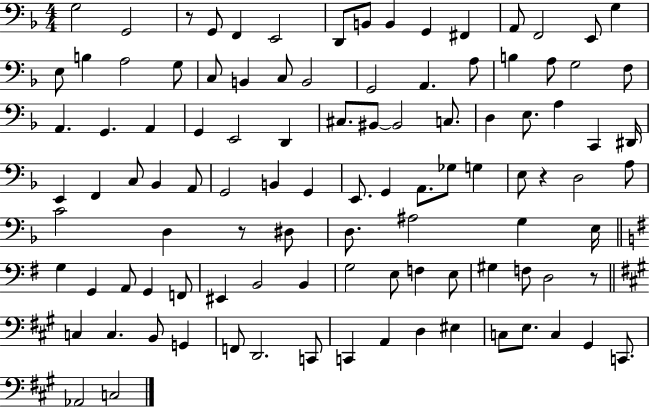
G3/h G2/h R/e G2/e F2/q E2/h D2/e B2/e B2/q G2/q F#2/q A2/e F2/h E2/e G3/q E3/e B3/q A3/h G3/e C3/e B2/q C3/e B2/h G2/h A2/q. A3/e B3/q A3/e G3/h F3/e A2/q. G2/q. A2/q G2/q E2/h D2/q C#3/e. B#2/e B#2/h C3/e. D3/q E3/e. A3/q C2/q D#2/s E2/q F2/q C3/e Bb2/q A2/e G2/h B2/q G2/q E2/e. G2/q A2/e. Gb3/e G3/q E3/e R/q D3/h A3/e C4/h D3/q R/e D#3/e D3/e. A#3/h G3/q E3/s G3/q G2/q A2/e G2/q F2/e E#2/q B2/h B2/q G3/h E3/e F3/q E3/e G#3/q F3/e D3/h R/e C3/q C3/q. B2/e G2/q F2/e D2/h. C2/e C2/q A2/q D3/q E#3/q C3/e E3/e. C3/q G#2/q C2/e. Ab2/h C3/h